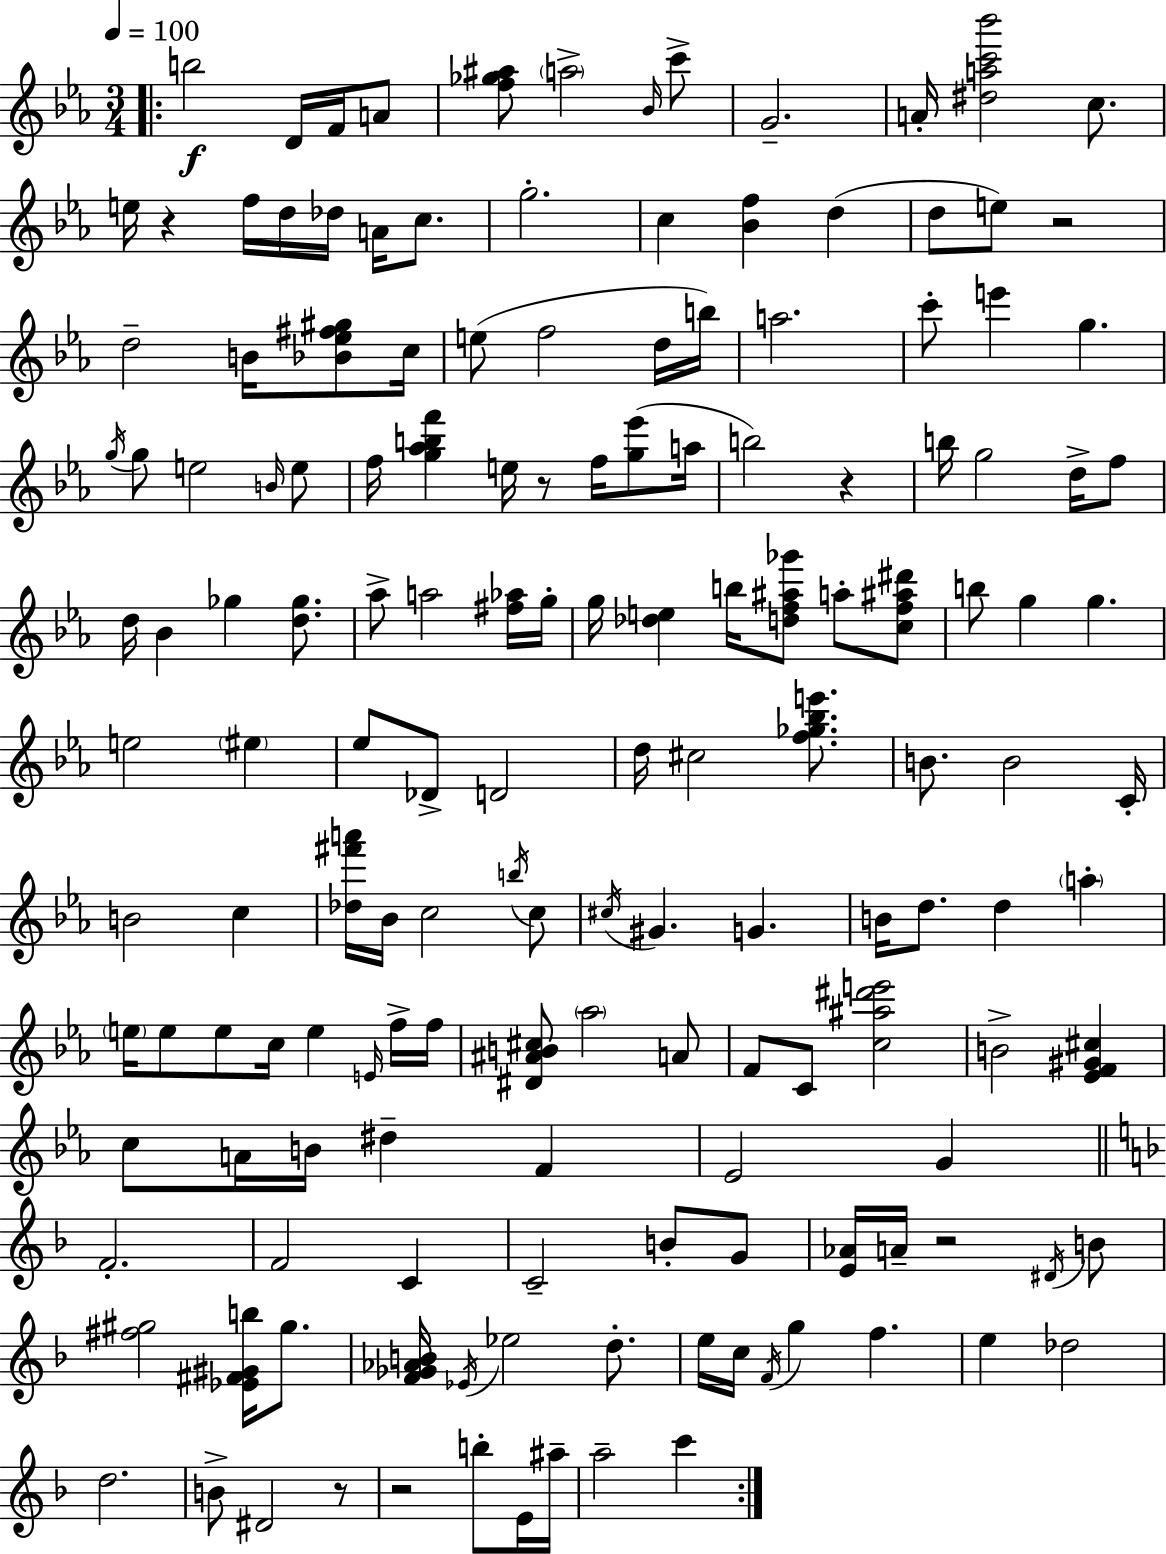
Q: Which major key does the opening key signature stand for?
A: Eb major